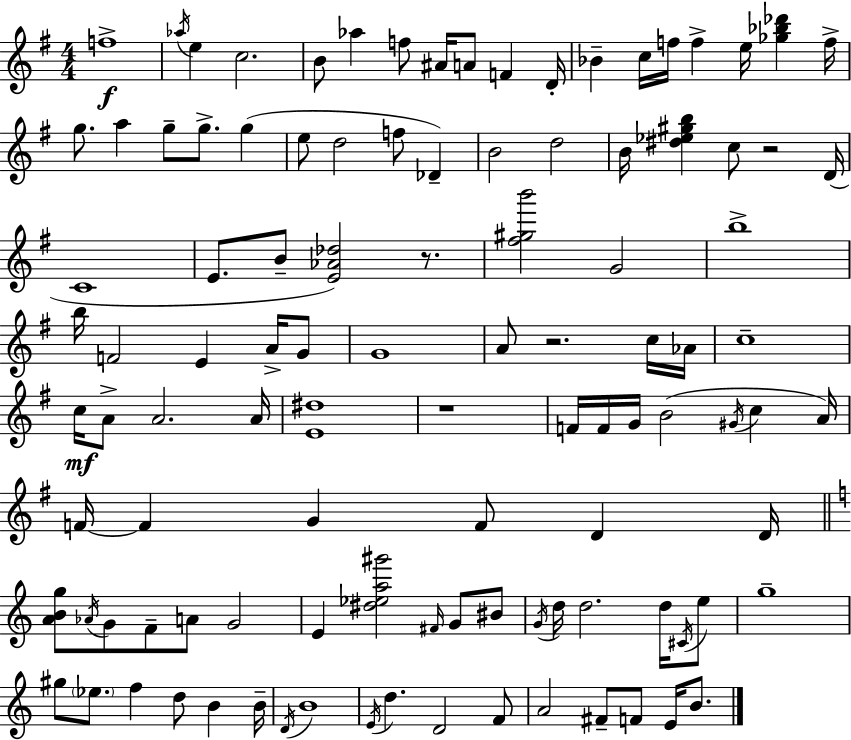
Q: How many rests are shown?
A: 4